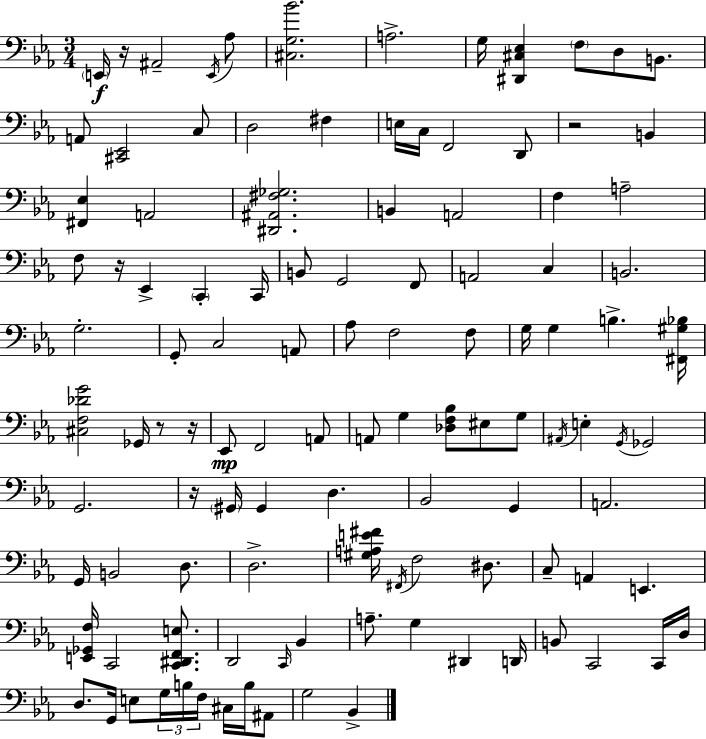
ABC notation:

X:1
T:
M:3/4
L:1/8
K:Eb clef=bass
!f!=E,,/2 z/2 !tenuto!^A,,4 {/=E,,/2} _A, | [^C,G,B]6 | !accent!=A,6 | G,/2 [^D,,^C,E,]2 F, =D, =B,,3/2 |
=A,, [^C,,E,,]4 =C, | D,4 ^F,2 | =E,/2 C,/2 F,,4 D,, | z4 =B,,2 |
[^F,,E,]2 =A,,4 | [^D,,^A,,^F,_G,]6 | =B,,2 =A,,4 | F,2 !tenuto!=A,4 |
F, z/2 !accent!E,,2 .C,,2 C,,/2 | =B,, G,,4 F,, | =A,,4 C,2 | =B,,6 |
.G,6 | .G,, C,4 =A,, | A, F,4 F, | G,/2 G,2 !accent!=B,3 [^F,,^G,_B,]/2 |
[^C,F,_DG]4 _G,,/2 z z/2 | !mp!E,, F,,4 =A,, | =A,, G,2 [_D,F,B,] ^E, G, | {/^A,,/2} .=E,2 {/G,,/2} _G,,4 |
G,,6 | z/2 ^G,,/2 ^G,,2 D,3 | B,,4 G,,2 | =A,,6 |
G,,/2 =B,,4 D,3/2 | !accent!D,6 | [^G,=A,=E^F]/2 {/^F,,/2} =F,4 ^D,3/2 | !tenuto!C, =A,,2 =E,,3 |
[=E,,_G,,F,]/2 C,,4 [C,,^D,,F,,=E,]3/2 | D,,4 {C,,/2} B,,2 | !tenuto!=A,3/2 G,2 ^D,,2 =D,,/2 | =B,, C,,4 C,,/2 D,/2 |
D,3/2 G,,/2 =E, (3G,/2 =B,/2 F,/2 ^C,/2 =B,/2 ^A,, | G,4 !accent!B,,2 |]